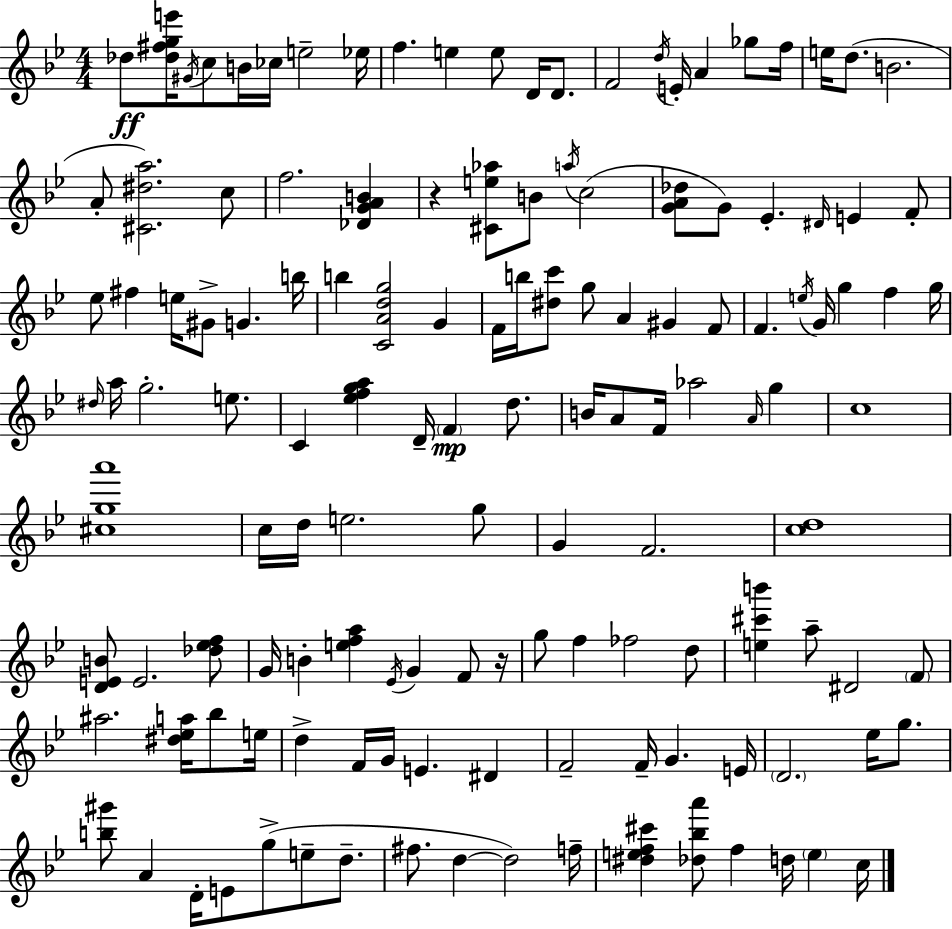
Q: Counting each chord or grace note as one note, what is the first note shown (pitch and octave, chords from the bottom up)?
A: Db5